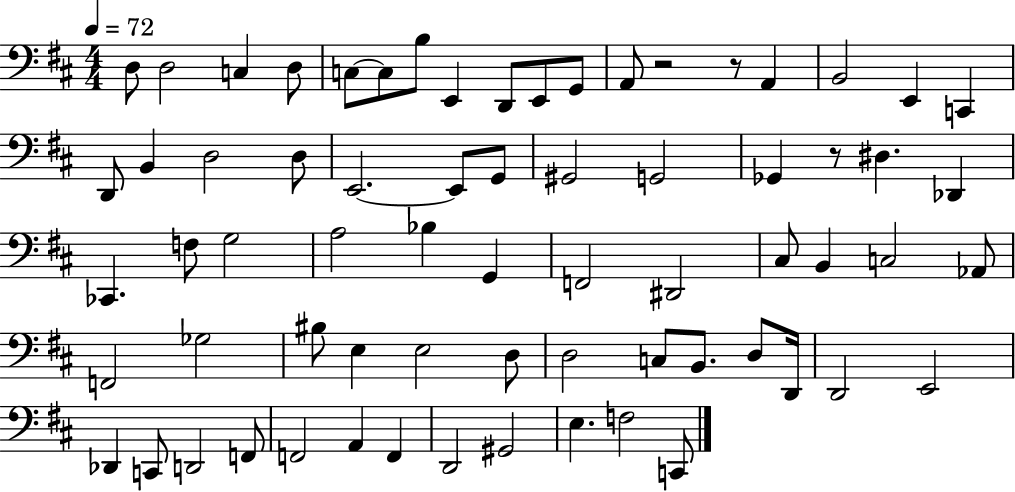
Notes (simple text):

D3/e D3/h C3/q D3/e C3/e C3/e B3/e E2/q D2/e E2/e G2/e A2/e R/h R/e A2/q B2/h E2/q C2/q D2/e B2/q D3/h D3/e E2/h. E2/e G2/e G#2/h G2/h Gb2/q R/e D#3/q. Db2/q Cb2/q. F3/e G3/h A3/h Bb3/q G2/q F2/h D#2/h C#3/e B2/q C3/h Ab2/e F2/h Gb3/h B#3/e E3/q E3/h D3/e D3/h C3/e B2/e. D3/e D2/s D2/h E2/h Db2/q C2/e D2/h F2/e F2/h A2/q F2/q D2/h G#2/h E3/q. F3/h C2/e